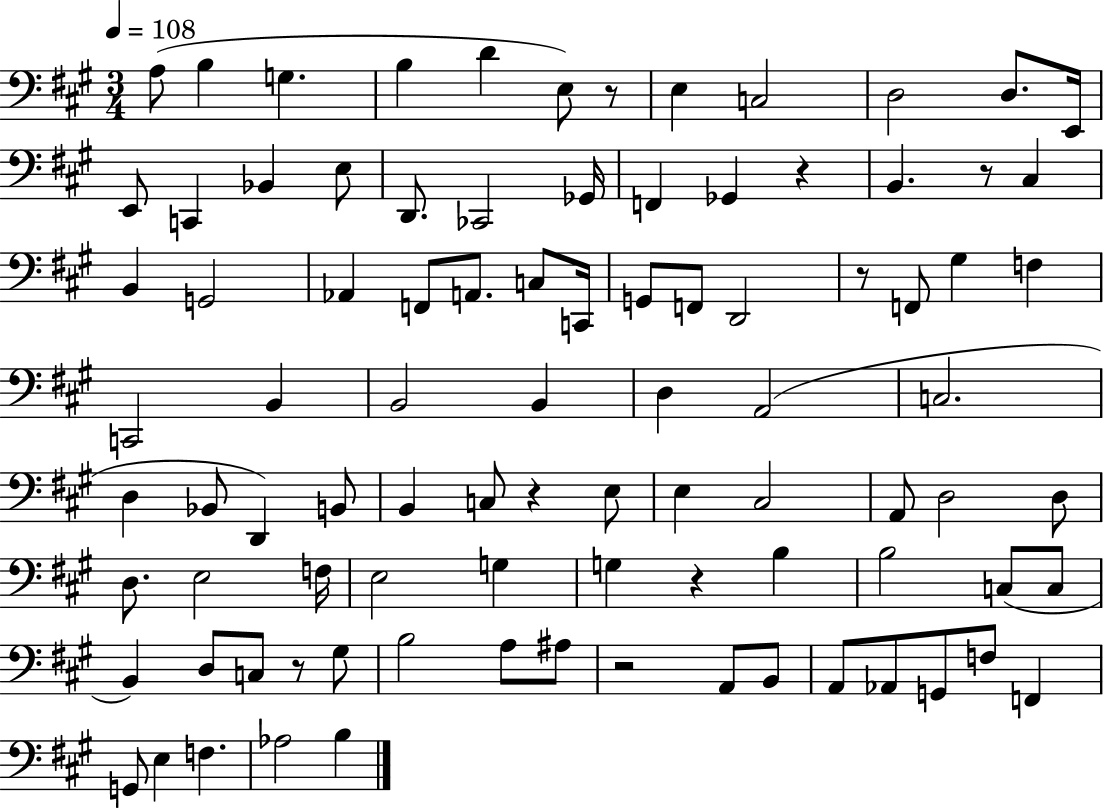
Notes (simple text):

A3/e B3/q G3/q. B3/q D4/q E3/e R/e E3/q C3/h D3/h D3/e. E2/s E2/e C2/q Bb2/q E3/e D2/e. Cb2/h Gb2/s F2/q Gb2/q R/q B2/q. R/e C#3/q B2/q G2/h Ab2/q F2/e A2/e. C3/e C2/s G2/e F2/e D2/h R/e F2/e G#3/q F3/q C2/h B2/q B2/h B2/q D3/q A2/h C3/h. D3/q Bb2/e D2/q B2/e B2/q C3/e R/q E3/e E3/q C#3/h A2/e D3/h D3/e D3/e. E3/h F3/s E3/h G3/q G3/q R/q B3/q B3/h C3/e C3/e B2/q D3/e C3/e R/e G#3/e B3/h A3/e A#3/e R/h A2/e B2/e A2/e Ab2/e G2/e F3/e F2/q G2/e E3/q F3/q. Ab3/h B3/q